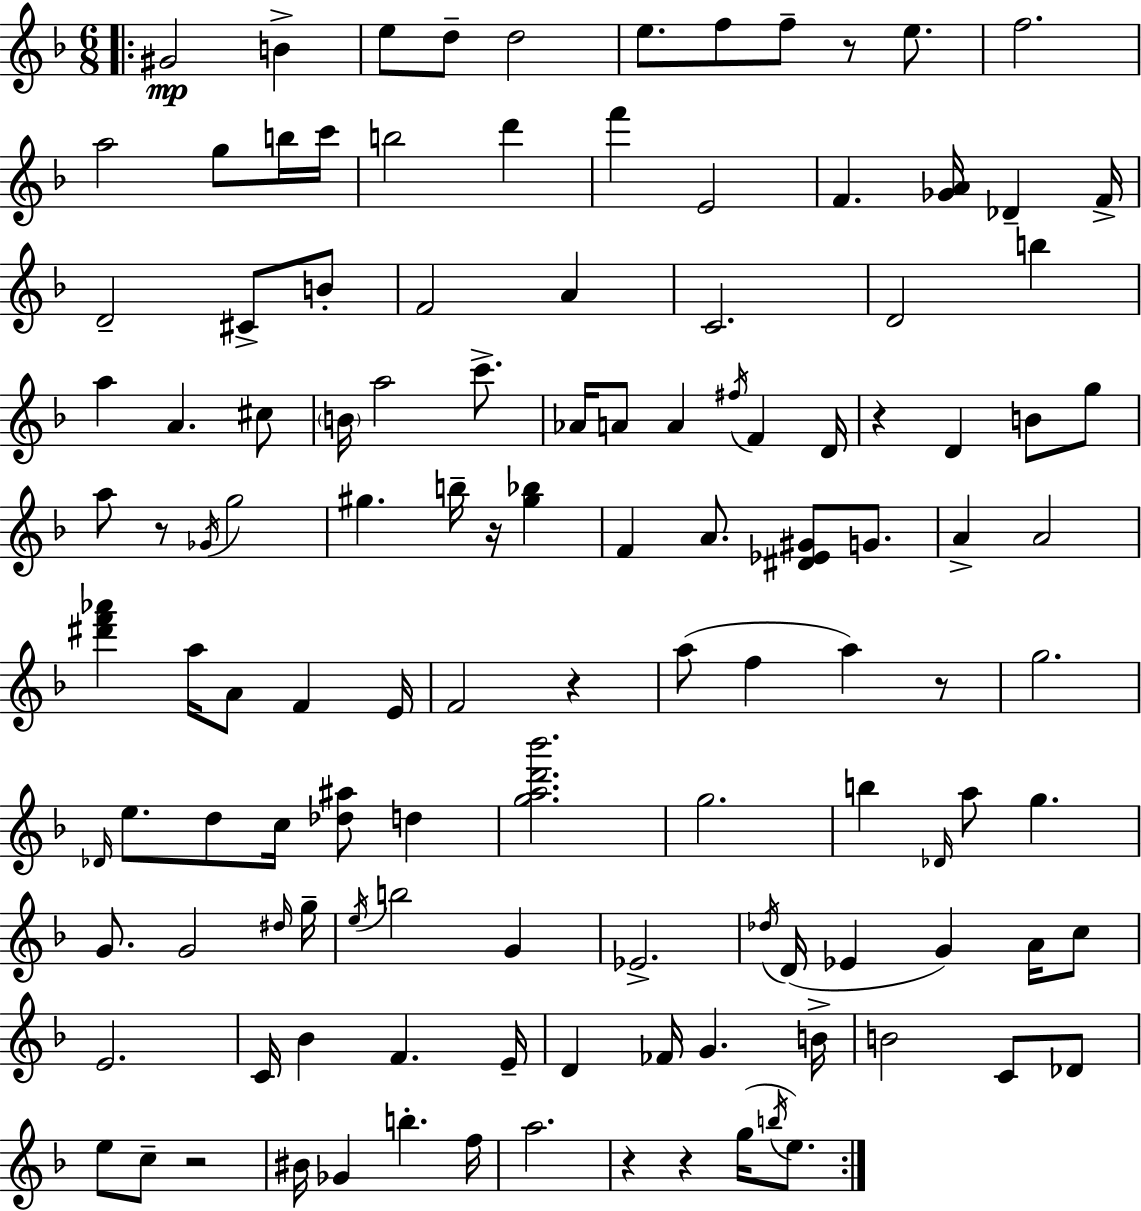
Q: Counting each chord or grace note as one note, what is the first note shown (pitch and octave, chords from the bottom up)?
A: G#4